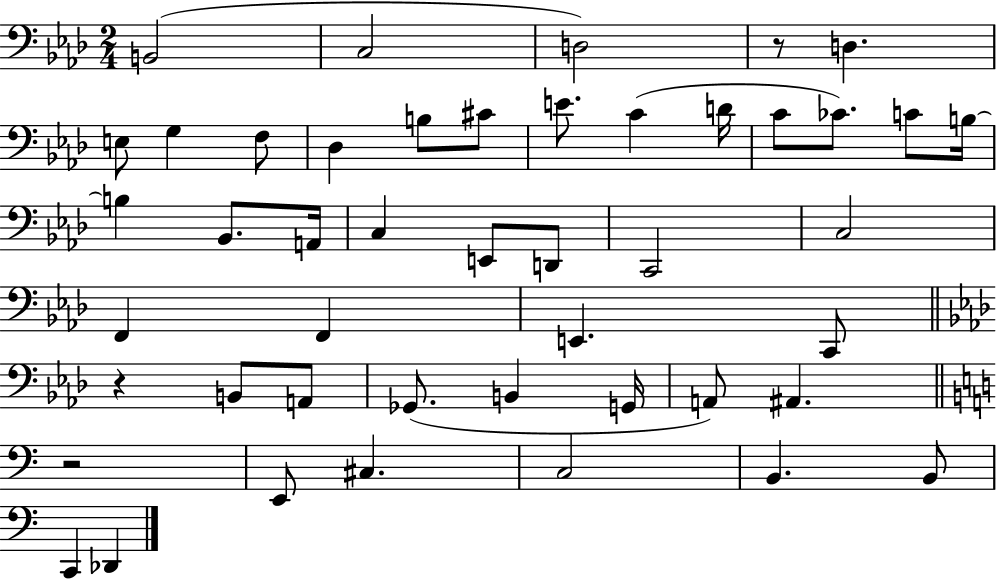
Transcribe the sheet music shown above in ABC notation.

X:1
T:
M:2/4
L:1/8
K:Ab clef=bass
(=B,,4 | C,4 | =D,4) | z =D,3 |
=E, G,2 F, | D,2 =B, ^C | =E3/2 (C2 =D/2 | C _C3/2) =C =B,/2- |
=B,2 _B,,3/2 =A,,/2 | C,2 =E,, =D,, | C,,4 | C,4 |
F,,2 F,,2 | =E,,3 C,, ||
K:Ab clef=bass
z2 =B,, =A,, | (_G,,3/2 =B,,2 =G,,/2 | =A,,) ^A,,3 ||
K:Am clef=bass
z4 | E,, ^C,3 | C,4 | B,,3 B,, |
C,,2 _D,,2 |]